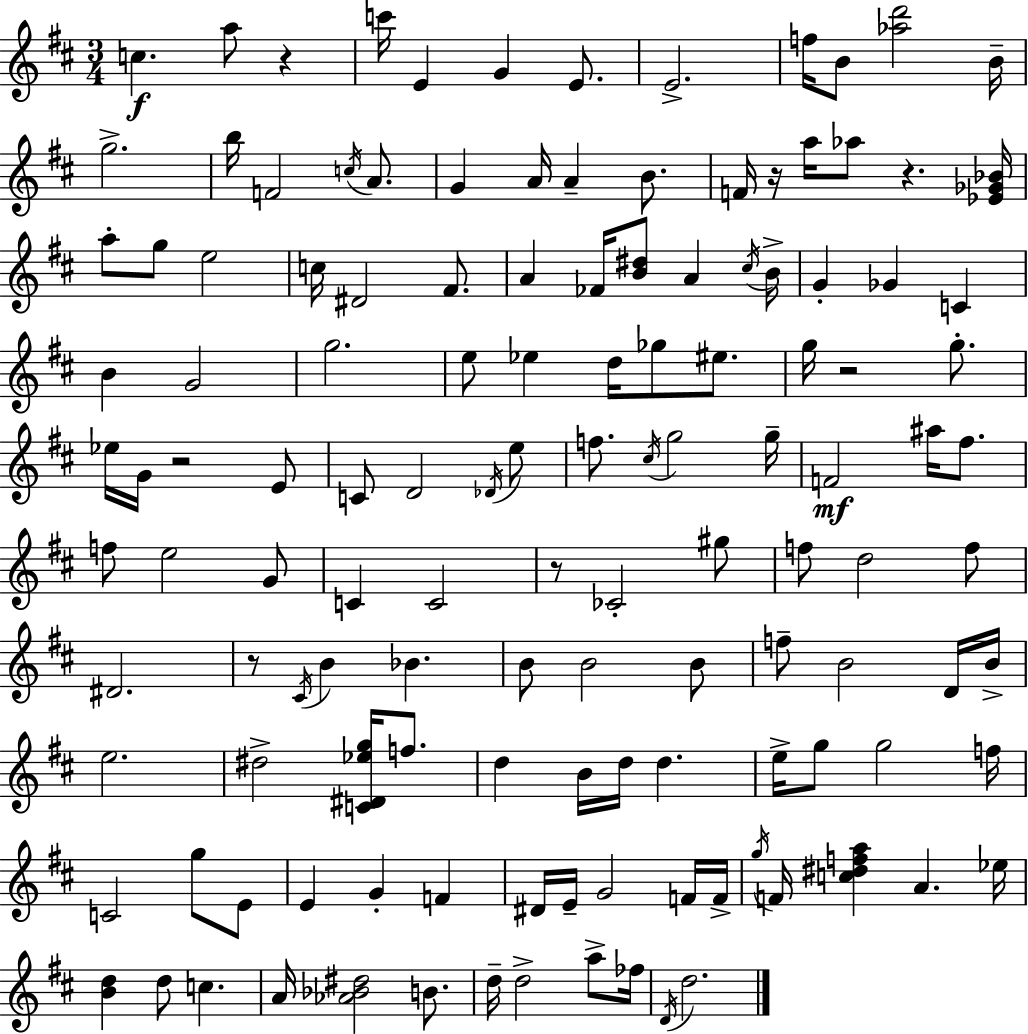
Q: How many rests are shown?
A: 7